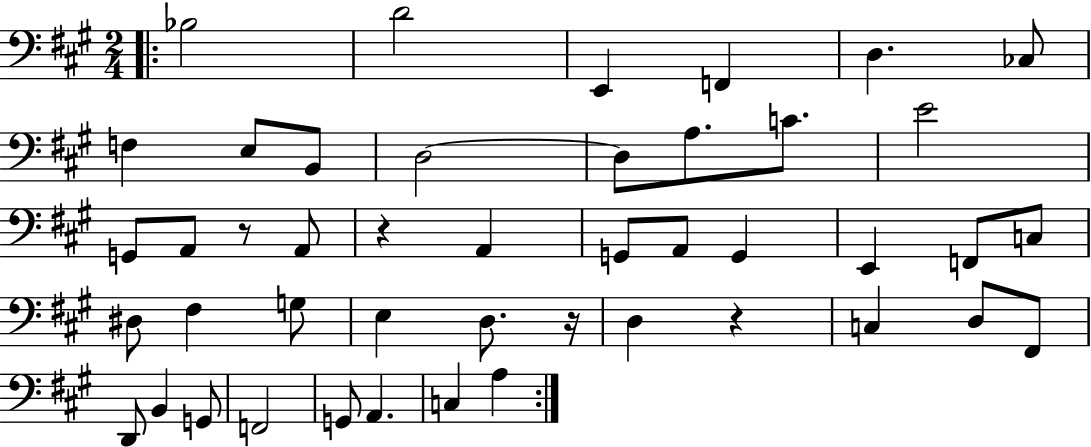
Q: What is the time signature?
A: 2/4